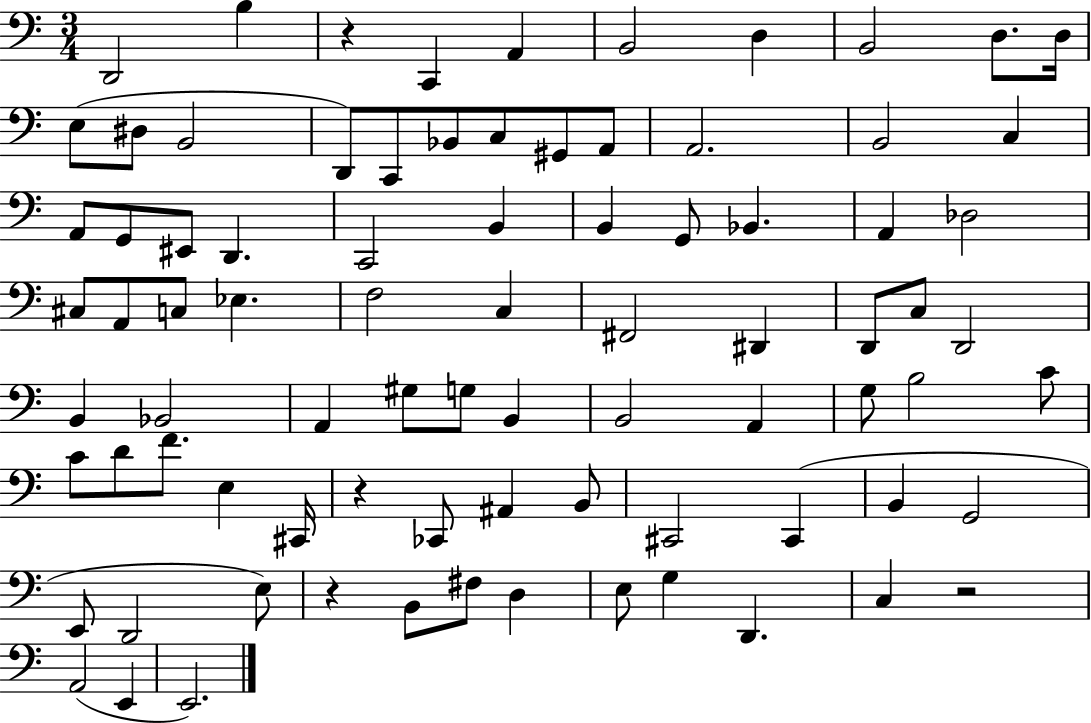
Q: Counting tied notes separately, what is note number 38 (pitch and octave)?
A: C3